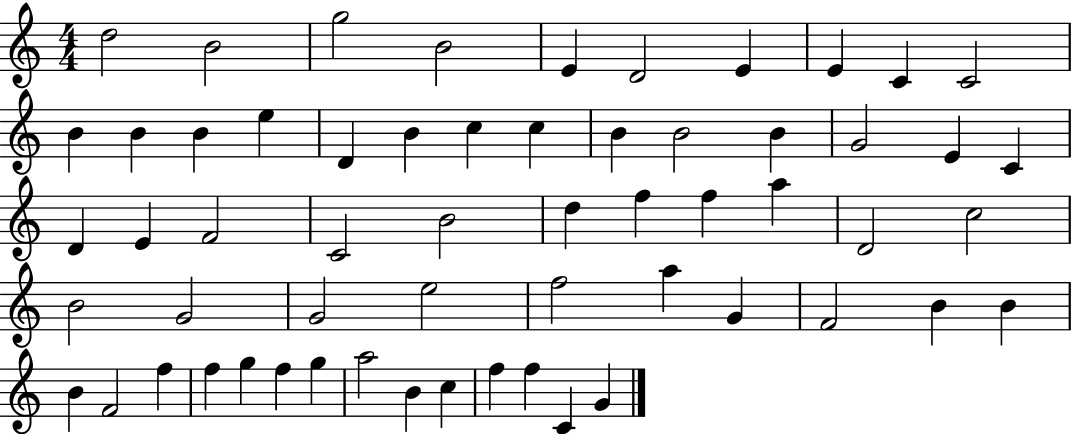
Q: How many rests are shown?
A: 0